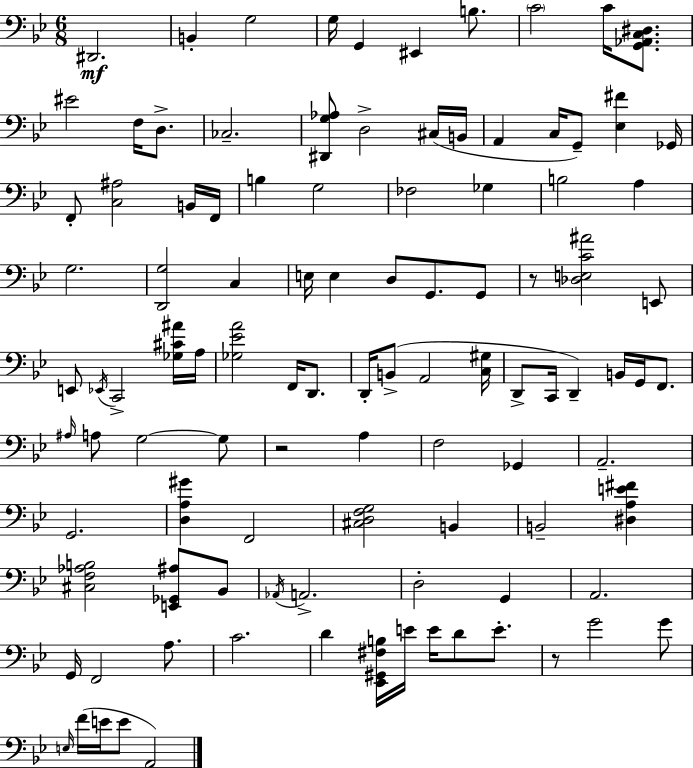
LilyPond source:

{
  \clef bass
  \numericTimeSignature
  \time 6/8
  \key g \minor
  dis,2.\mf | b,4-. g2 | g16 g,4 eis,4 b8. | \parenthesize c'2 c'16 <g, aes, c dis>8. | \break eis'2 f16 d8.-> | ces2.-- | <dis, g aes>8 d2-> cis16( b,16 | a,4 c16 g,8--) <ees fis'>4 ges,16 | \break f,8-. <c ais>2 b,16 f,16 | b4 g2 | fes2 ges4 | b2 a4 | \break g2. | <d, g>2 c4 | e16 e4 d8 g,8. g,8 | r8 <des e c' ais'>2 e,8 | \break e,8 \acciaccatura { ees,16 } c,2-> <ges cis' ais'>16 a16 | <ges ees' a'>2 f,16 d,8. | d,16-. b,8->( a,2 <c gis>16 | d,8-> c,16 d,4--) b,16 g,16 f,8. | \break \grace { ais16 } a8 g2~ g8 | r2 a4 | f2 ges,4 | a,2.-- | \break g,2. | <d a gis'>4 f,2 | <cis d f g>2 b,4 | b,2-- <dis a e' fis'>4 | \break <cis f aes b>2 <e, ges, ais>8 bes,8 | \acciaccatura { aes,16 } a,2.-> | d2-. g,4 | a,2. | \break g,16 f,2 a8. | c'2. | d'4 <ees, gis, fis b>16 e'16 e'16 d'8 e'8.-. | r8 g'2 g'8 | \break \grace { e16 } f'16( e'16 e'8 a,2) | \bar "|."
}